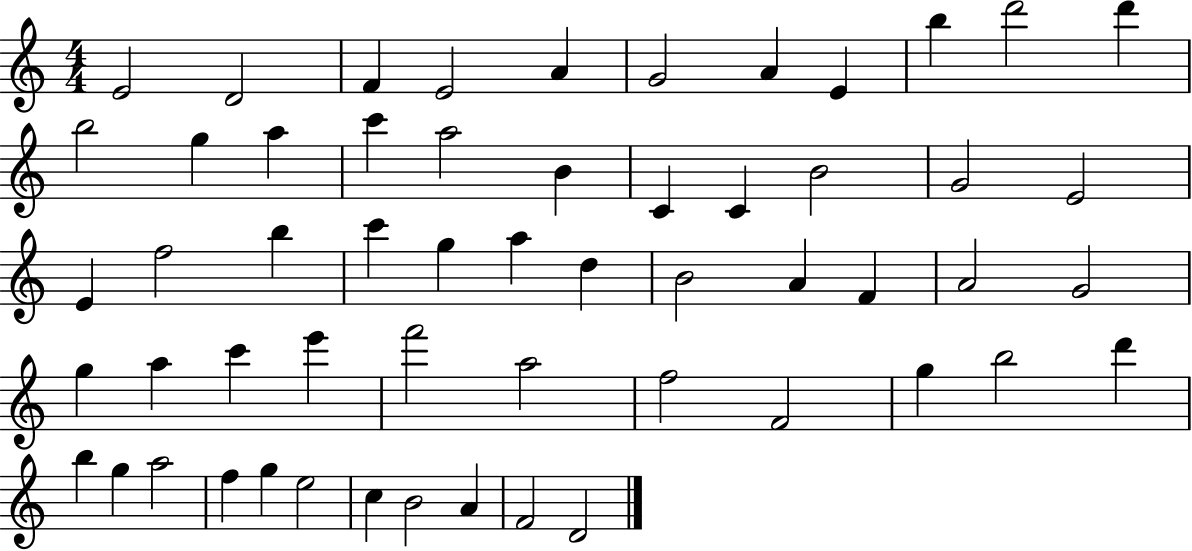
{
  \clef treble
  \numericTimeSignature
  \time 4/4
  \key c \major
  e'2 d'2 | f'4 e'2 a'4 | g'2 a'4 e'4 | b''4 d'''2 d'''4 | \break b''2 g''4 a''4 | c'''4 a''2 b'4 | c'4 c'4 b'2 | g'2 e'2 | \break e'4 f''2 b''4 | c'''4 g''4 a''4 d''4 | b'2 a'4 f'4 | a'2 g'2 | \break g''4 a''4 c'''4 e'''4 | f'''2 a''2 | f''2 f'2 | g''4 b''2 d'''4 | \break b''4 g''4 a''2 | f''4 g''4 e''2 | c''4 b'2 a'4 | f'2 d'2 | \break \bar "|."
}